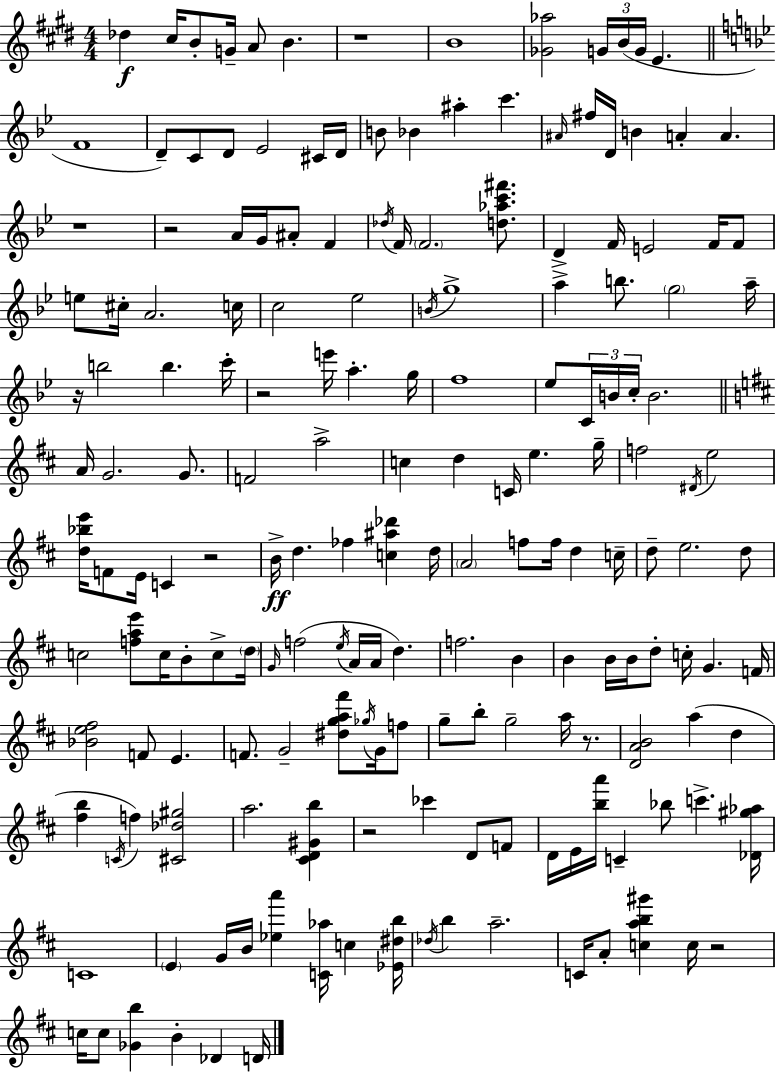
Db5/q C#5/s B4/e G4/s A4/e B4/q. R/w B4/w [Gb4,Ab5]/h 3(G4/s B4/s G4/s) E4/q. F4/w D4/e C4/e D4/e Eb4/h C#4/s D4/s B4/e Bb4/q A#5/q C6/q. {A#4/s} F#5/s D4/s B4/q A4/q A4/q. R/w R/h A4/s G4/s A#4/e F4/q {Db5/s} F4/s F4/h. [D5,Ab5,C6,F#6]/e. D4/q F4/s E4/h F4/s F4/e E5/e C#5/s A4/h. C5/s C5/h Eb5/h {B4/s} G5/w A5/q B5/e. G5/h A5/s R/s B5/h B5/q. C6/s R/h E6/s A5/q. G5/s F5/w Eb5/e 3(C4/s B4/s C5/s) B4/h. A4/s G4/h. G4/e. F4/h A5/h C5/q D5/q C4/s E5/q. G5/s F5/h {D#4/s} E5/h [D5,Bb5,E6]/s F4/e E4/s C4/q R/h B4/s D5/q. Fb5/q [C5,A#5,Db6]/q D5/s A4/h F5/e F5/s D5/q C5/s D5/e E5/h. D5/e C5/h [F5,A5,E6]/e C5/s B4/e C5/e D5/s {G4/s} F5/h {E5/s} A4/s A4/s D5/q. F5/h. B4/q B4/q B4/s B4/s D5/e C5/s G4/q. F4/s [Bb4,E5,F#5]/h F4/e E4/q. F4/e. G4/h [D#5,G5,A5,F#6]/e {Gb5/s} G4/s F5/e G5/e B5/e G5/h A5/s R/e. [D4,A4,B4]/h A5/q D5/q [F#5,B5]/q {C4/s} F5/q [C#4,Db5,G#5]/h A5/h. [C#4,D4,G#4,B5]/q R/h Cb6/q D4/e F4/e D4/s E4/s [B5,A6]/s C4/q Bb5/e C6/q. [Db4,G#5,Ab5]/s C4/w E4/q G4/s B4/s [Eb5,A6]/q [C4,Ab5]/s C5/q [Eb4,D#5,B5]/s {Db5/s} B5/q A5/h. C4/s A4/e [C5,A5,B5,G#6]/q C5/s R/h C5/s C5/e [Gb4,B5]/q B4/q Db4/q D4/s